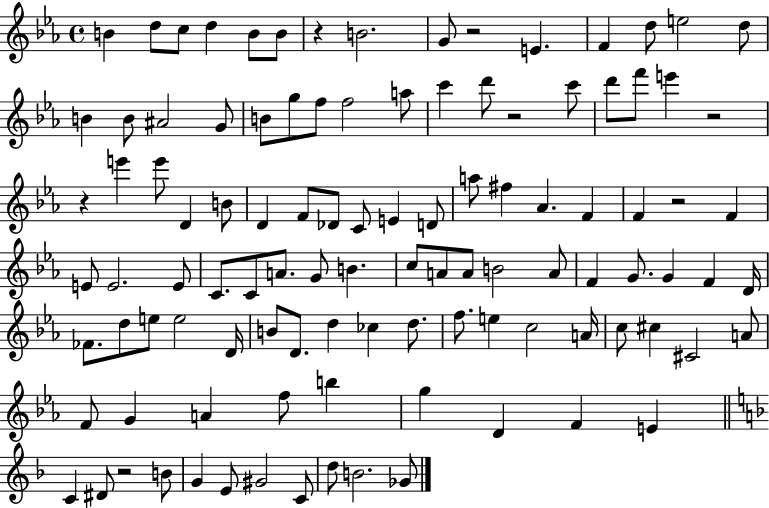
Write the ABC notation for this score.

X:1
T:
M:C
L:1/8
K:Eb
=B2 d c d2 =B =B | z2 =B6 | G z4 =E3 | F2 d =e4 d |
=B2 =B ^A4 G | =B g f f4 =a | c'2 d' z4 c' | d' f' =e'2 z4 |
z2 =e'2 =e' D2 =B | D2 F _D C =E2 =D | =a ^f2 _A3 =F2 | F2 z4 F2 |
=E =E6 =E | C3/2 C =A3/2 G =B3 | c =A =A =B4 =A | F2 G3/2 G2 F2 D/2 |
_F3/2 d =e =e4 D/2 | =B D3/2 d2 _c2 d3/2 | f3/2 =e2 c4 =A/2 | c ^c2 ^C4 =A |
F G2 =A2 f =b2 | g2 D2 F2 =E2 ||
K:F
C2 ^D z4 =B | G2 E ^G4 C | d =B6 _G |]